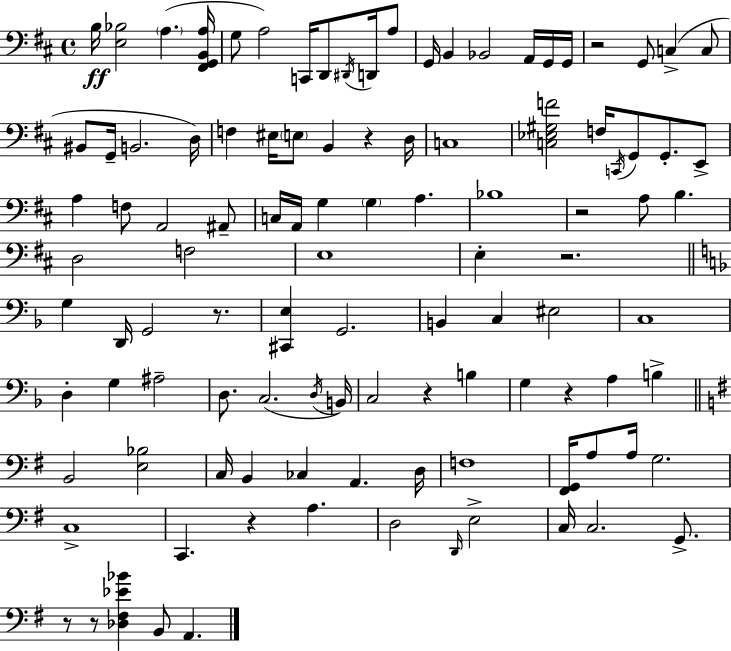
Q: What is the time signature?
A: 4/4